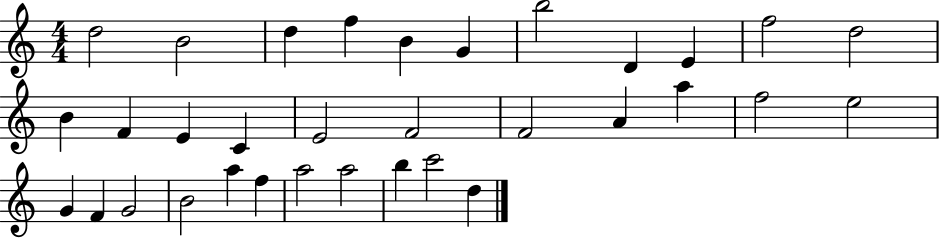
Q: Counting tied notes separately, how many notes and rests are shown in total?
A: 33